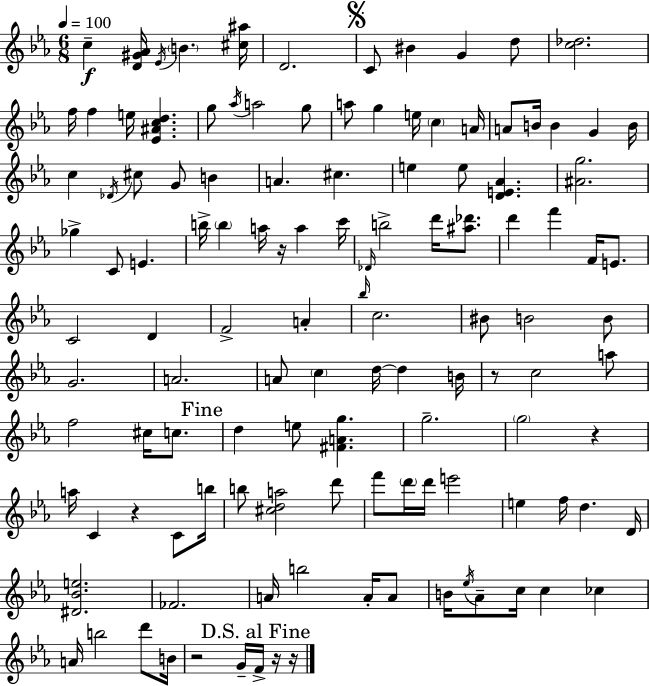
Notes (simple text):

C5/q [D4,G#4,Ab4]/s {Eb4/s} B4/q. [C#5,A#5]/s D4/h. C4/e B#4/q G4/q D5/e [C5,Db5]/h. F5/s F5/q E5/s [Eb4,A#4,C5,D5]/q. G5/e {Ab5/s} A5/h G5/e A5/e G5/q E5/s C5/q A4/s A4/e B4/s B4/q G4/q B4/s C5/q {Db4/s} C#5/e G4/e B4/q A4/q. C#5/q. E5/q E5/e [D4,E4,Ab4]/q. [A#4,G5]/h. Gb5/q C4/e E4/q. B5/s B5/q A5/s R/s A5/q C6/s {Db4/s} B5/h D6/s [A#5,Db6]/e. D6/q F6/q F4/s E4/e. C4/h D4/q F4/h A4/q {Bb5/s} C5/h. B#4/e B4/h B4/e G4/h. A4/h. A4/e C5/q D5/s D5/q B4/s R/e C5/h A5/e F5/h C#5/s C5/e. D5/q E5/e [F#4,A4,G5]/q. G5/h. G5/h R/q A5/s C4/q R/q C4/e B5/s B5/e [C#5,D5,A5]/h D6/e F6/e D6/s D6/s E6/h E5/q F5/s D5/q. D4/s [D#4,Bb4,E5]/h. Fb4/h. A4/s B5/h A4/s A4/e B4/s {Eb5/s} Ab4/e C5/s C5/q Cb5/q A4/s B5/h D6/e B4/s R/h G4/s F4/s R/s R/s